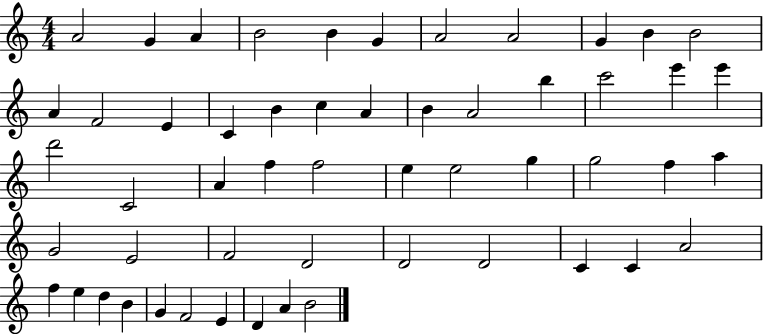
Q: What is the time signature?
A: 4/4